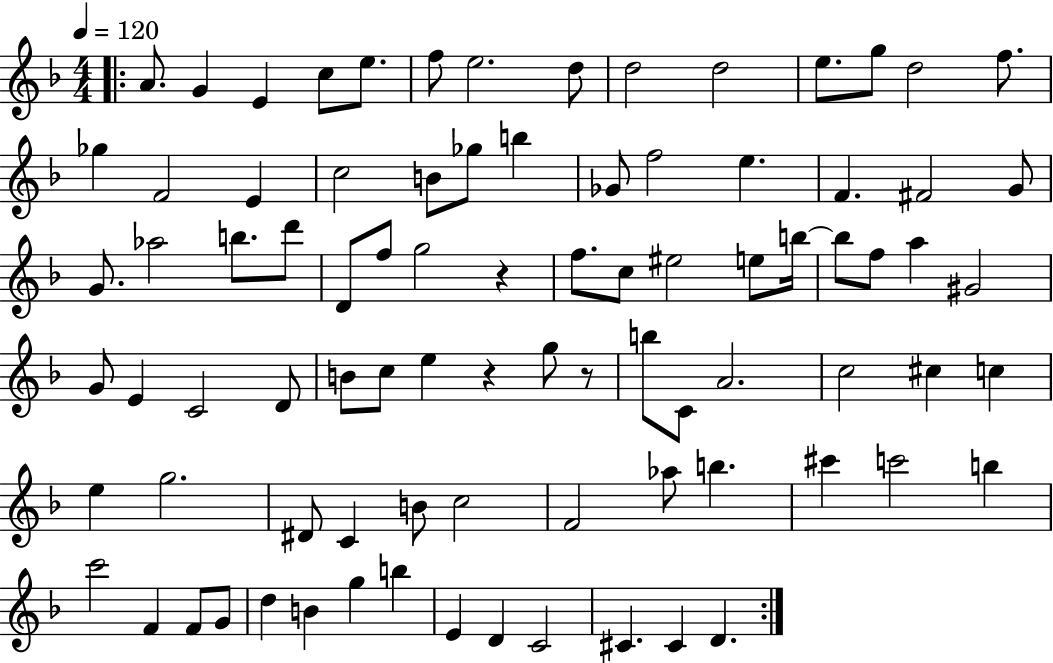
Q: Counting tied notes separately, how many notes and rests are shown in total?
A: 86